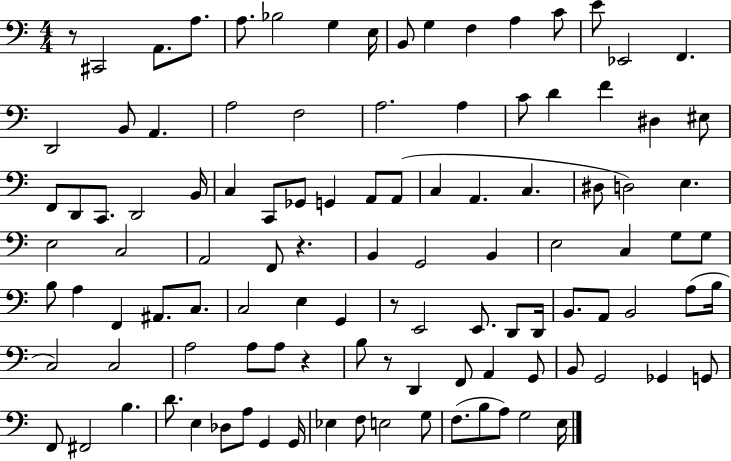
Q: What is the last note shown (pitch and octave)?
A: E3